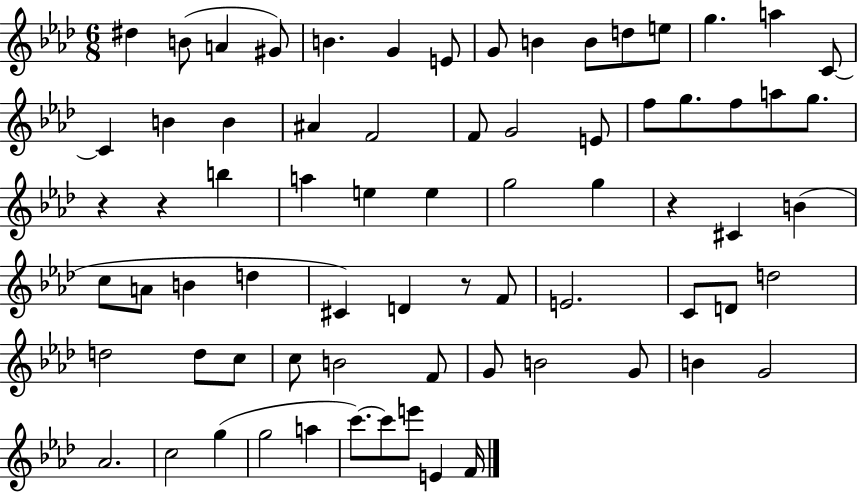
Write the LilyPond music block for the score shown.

{
  \clef treble
  \numericTimeSignature
  \time 6/8
  \key aes \major
  dis''4 b'8( a'4 gis'8) | b'4. g'4 e'8 | g'8 b'4 b'8 d''8 e''8 | g''4. a''4 c'8~ | \break c'4 b'4 b'4 | ais'4 f'2 | f'8 g'2 e'8 | f''8 g''8. f''8 a''8 g''8. | \break r4 r4 b''4 | a''4 e''4 e''4 | g''2 g''4 | r4 cis'4 b'4( | \break c''8 a'8 b'4 d''4 | cis'4) d'4 r8 f'8 | e'2. | c'8 d'8 d''2 | \break d''2 d''8 c''8 | c''8 b'2 f'8 | g'8 b'2 g'8 | b'4 g'2 | \break aes'2. | c''2 g''4( | g''2 a''4 | c'''8.~) c'''8 e'''8 e'4 f'16 | \break \bar "|."
}